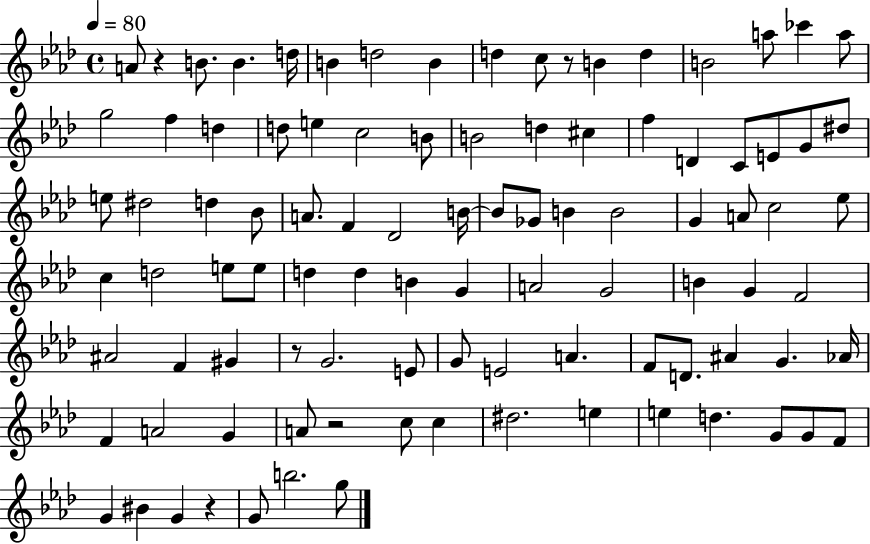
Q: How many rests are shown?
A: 5